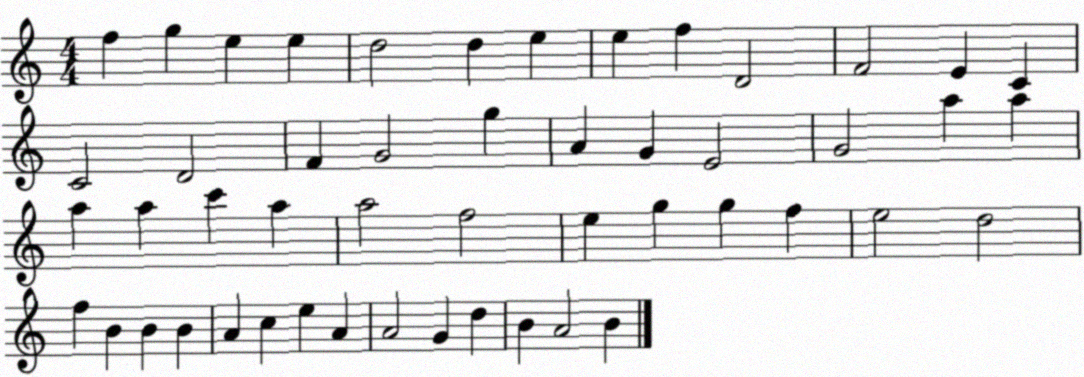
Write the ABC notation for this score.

X:1
T:
M:4/4
L:1/8
K:C
f2 g2 e2 e2 | d4 d2 e2 | e2 f2 D4 | F4 E2 C2 |
C4 D4 | F2 G4 g2 | A2 G2 E4 | G4 a2 a2 |
a2 a2 c'2 a2 | a4 f4 | e2 g2 g2 f2 | e4 d4 |
f2 B2 B2 B2 | A2 c2 e2 A2 | A4 G2 d2 | B2 A4 B2 |]